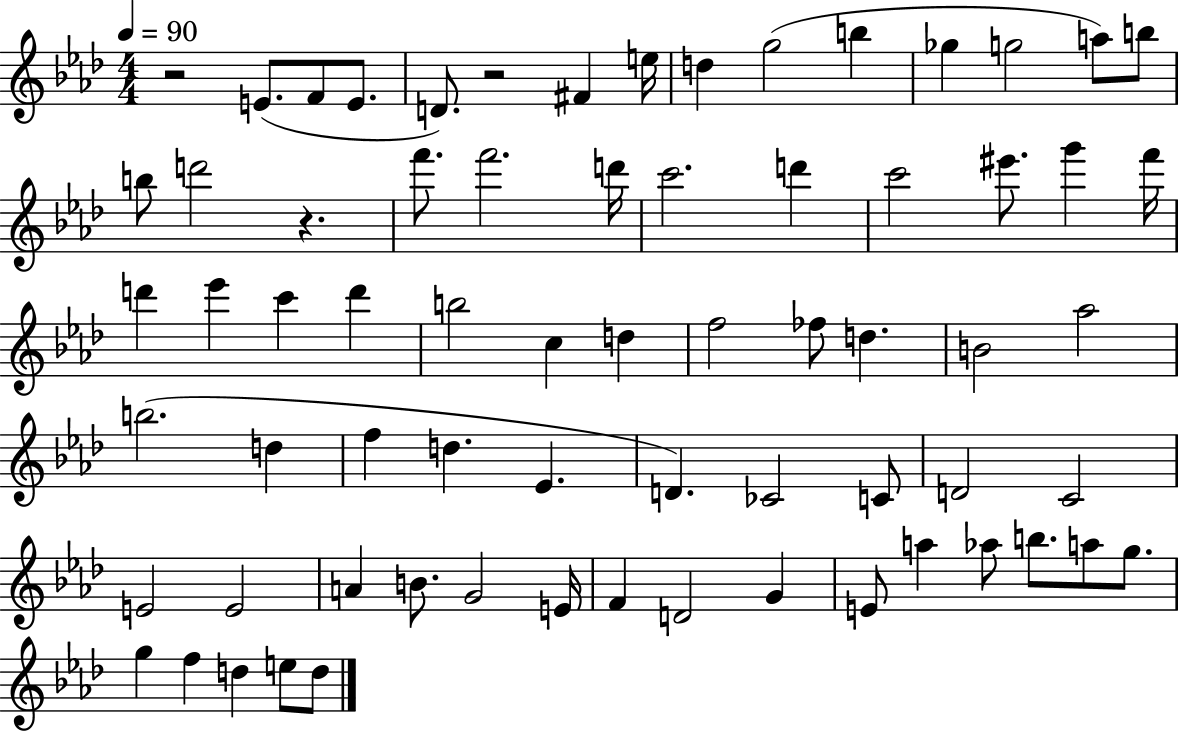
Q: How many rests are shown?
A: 3